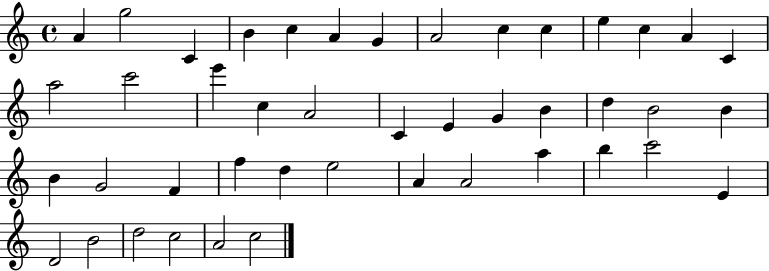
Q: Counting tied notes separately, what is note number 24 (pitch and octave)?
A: D5